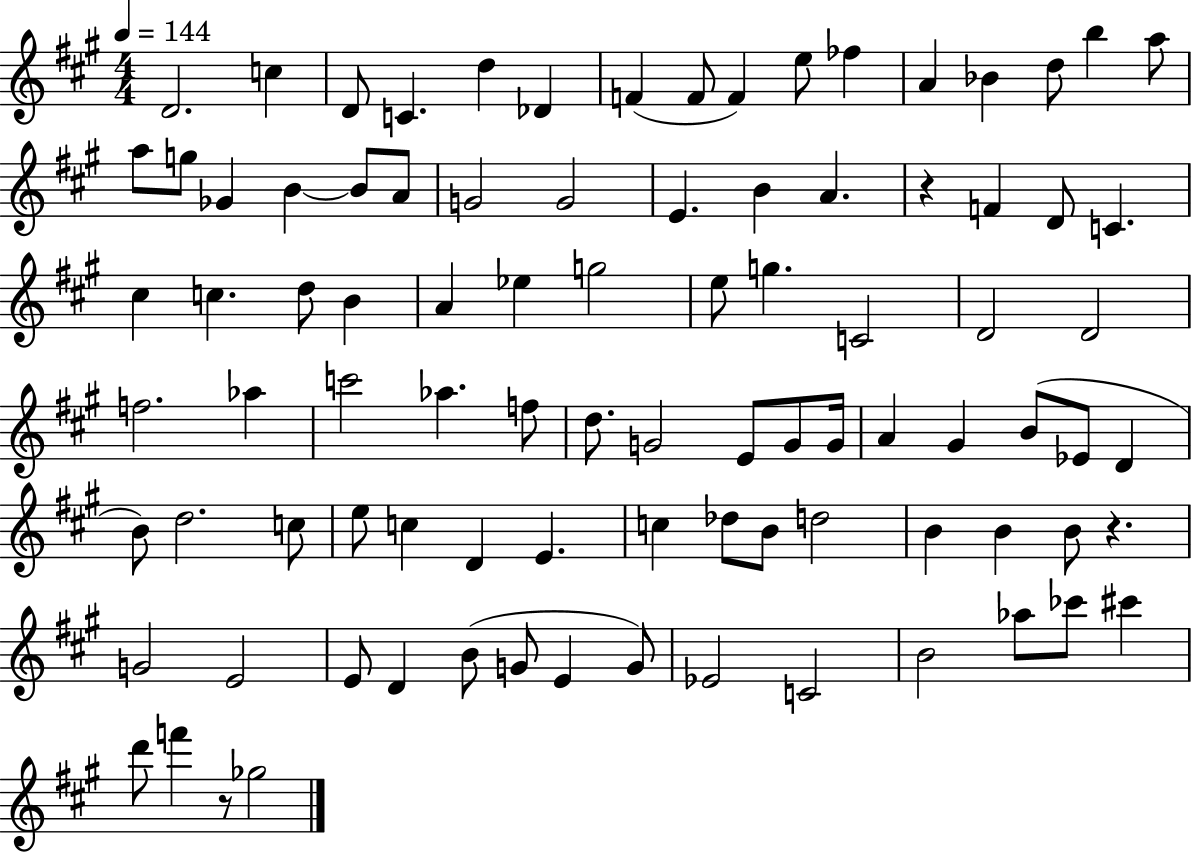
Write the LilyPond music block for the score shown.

{
  \clef treble
  \numericTimeSignature
  \time 4/4
  \key a \major
  \tempo 4 = 144
  d'2. c''4 | d'8 c'4. d''4 des'4 | f'4( f'8 f'4) e''8 fes''4 | a'4 bes'4 d''8 b''4 a''8 | \break a''8 g''8 ges'4 b'4~ b'8 a'8 | g'2 g'2 | e'4. b'4 a'4. | r4 f'4 d'8 c'4. | \break cis''4 c''4. d''8 b'4 | a'4 ees''4 g''2 | e''8 g''4. c'2 | d'2 d'2 | \break f''2. aes''4 | c'''2 aes''4. f''8 | d''8. g'2 e'8 g'8 g'16 | a'4 gis'4 b'8( ees'8 d'4 | \break b'8) d''2. c''8 | e''8 c''4 d'4 e'4. | c''4 des''8 b'8 d''2 | b'4 b'4 b'8 r4. | \break g'2 e'2 | e'8 d'4 b'8( g'8 e'4 g'8) | ees'2 c'2 | b'2 aes''8 ces'''8 cis'''4 | \break d'''8 f'''4 r8 ges''2 | \bar "|."
}